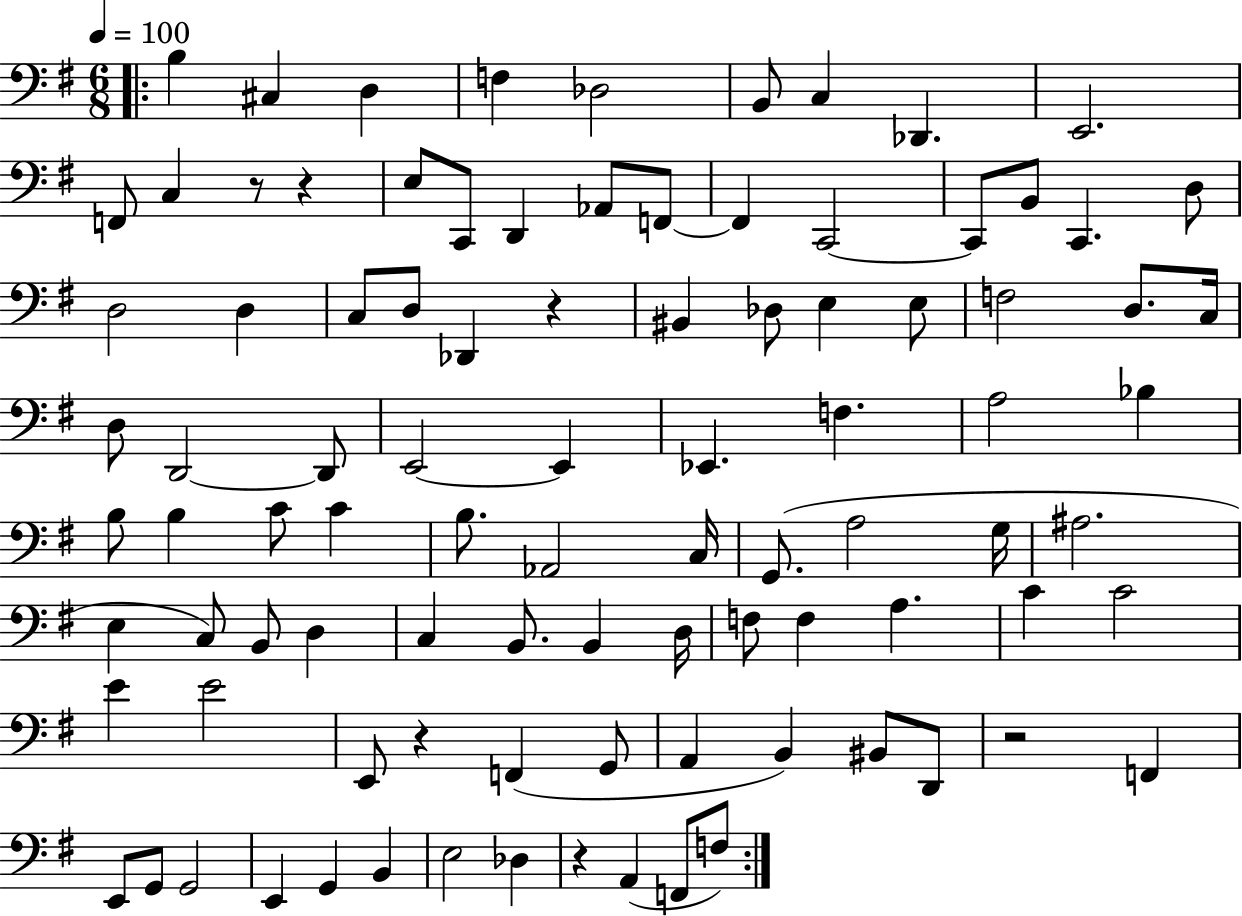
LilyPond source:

{
  \clef bass
  \numericTimeSignature
  \time 6/8
  \key g \major
  \tempo 4 = 100
  \repeat volta 2 { \bar ".|:" b4 cis4 d4 | f4 des2 | b,8 c4 des,4. | e,2. | \break f,8 c4 r8 r4 | e8 c,8 d,4 aes,8 f,8~ | f,4 c,2~ | c,8 b,8 c,4. d8 | \break d2 d4 | c8 d8 des,4 r4 | bis,4 des8 e4 e8 | f2 d8. c16 | \break d8 d,2~ d,8 | e,2~ e,4 | ees,4. f4. | a2 bes4 | \break b8 b4 c'8 c'4 | b8. aes,2 c16 | g,8.( a2 g16 | ais2. | \break e4 c8) b,8 d4 | c4 b,8. b,4 d16 | f8 f4 a4. | c'4 c'2 | \break e'4 e'2 | e,8 r4 f,4( g,8 | a,4 b,4) bis,8 d,8 | r2 f,4 | \break e,8 g,8 g,2 | e,4 g,4 b,4 | e2 des4 | r4 a,4( f,8 f8) | \break }
}